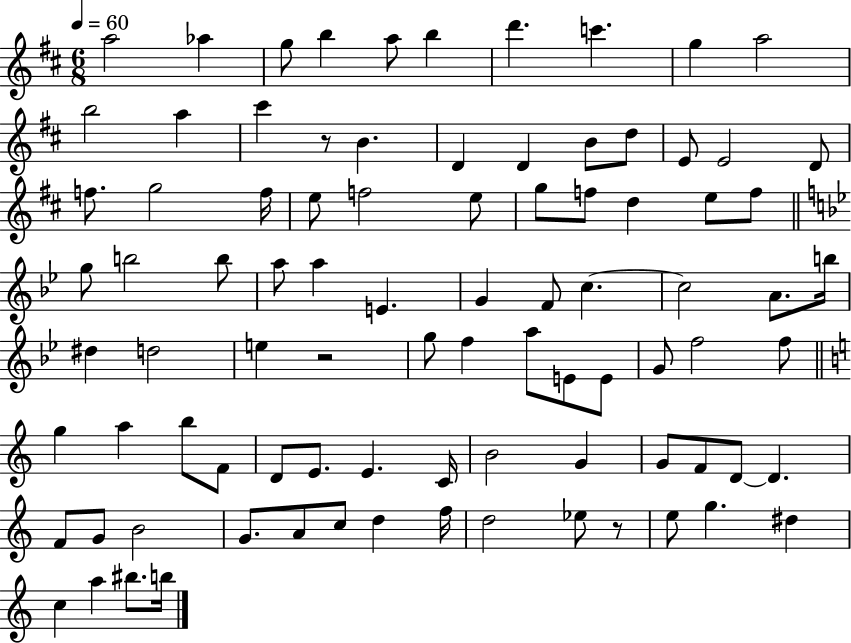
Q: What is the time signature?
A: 6/8